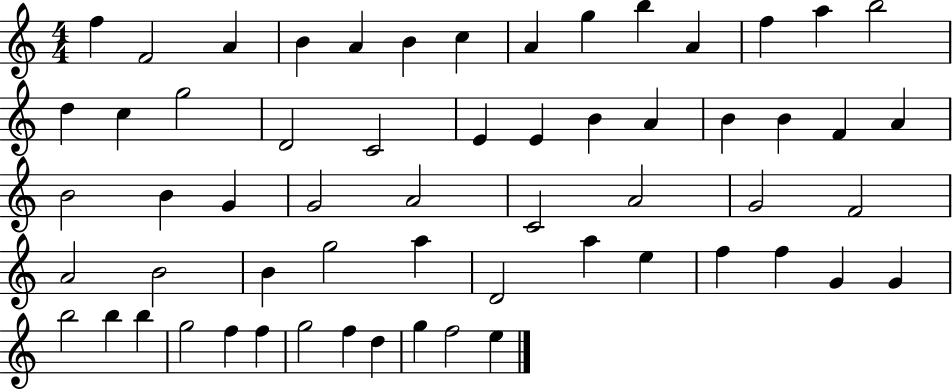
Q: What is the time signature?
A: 4/4